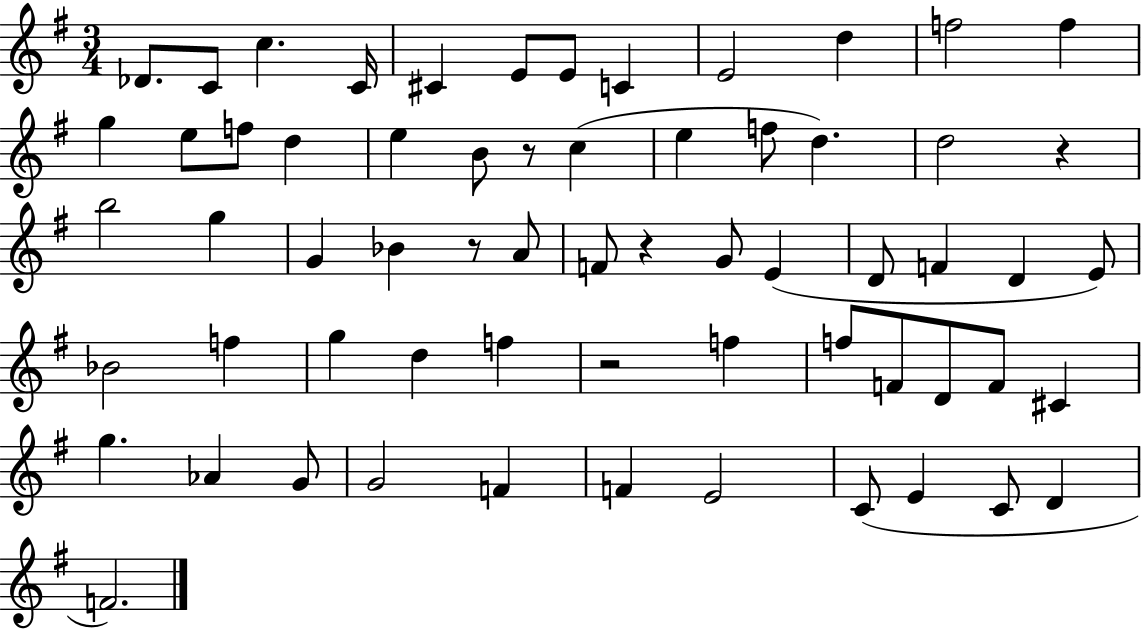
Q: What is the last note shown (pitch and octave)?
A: F4